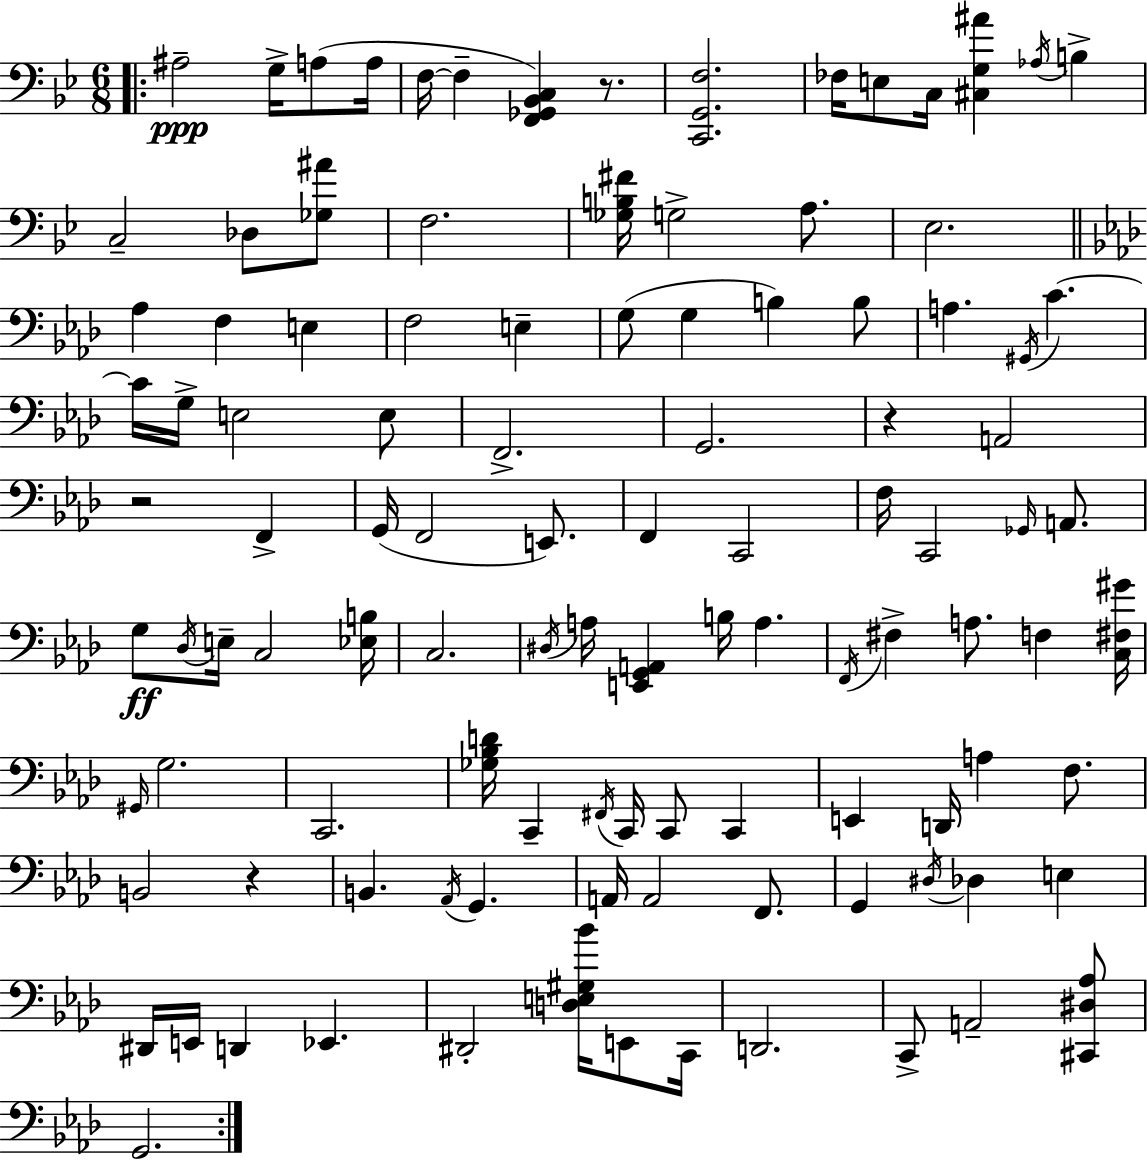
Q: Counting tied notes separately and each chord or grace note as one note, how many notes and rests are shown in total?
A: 108